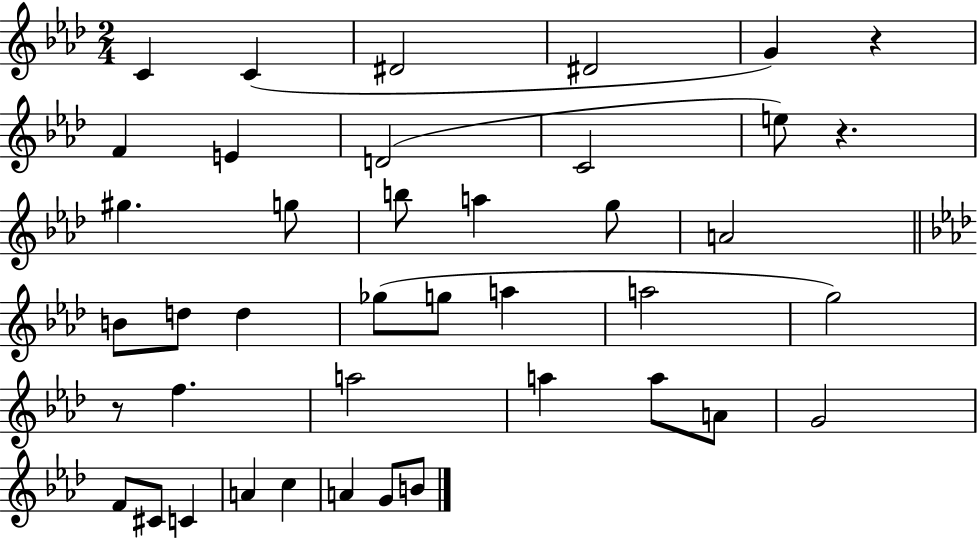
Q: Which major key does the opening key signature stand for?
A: Ab major